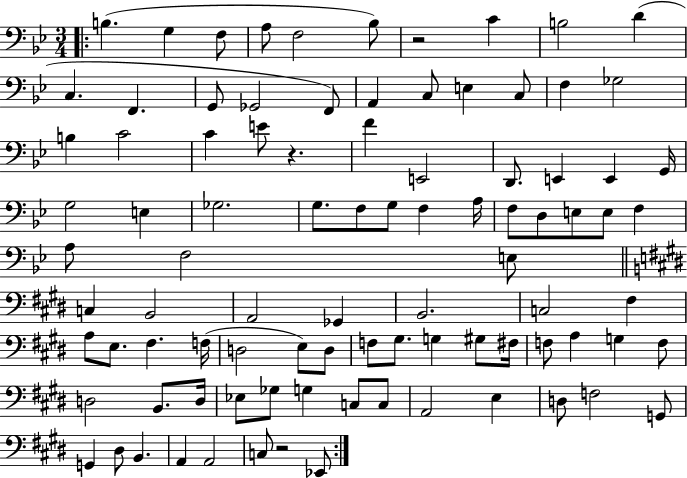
{
  \clef bass
  \numericTimeSignature
  \time 3/4
  \key bes \major
  \repeat volta 2 { \bar ".|:" b4.( g4 f8 | a8 f2 bes8) | r2 c'4 | b2 d'4( | \break c4. f,4. | g,8 ges,2 f,8) | a,4 c8 e4 c8 | f4 ges2 | \break b4 c'2 | c'4 e'8 r4. | f'4 e,2 | d,8. e,4 e,4 g,16 | \break g2 e4 | ges2. | g8. f8 g8 f4 a16 | f8 d8 e8 e8 f4 | \break a8 f2 e8 | \bar "||" \break \key e \major c4 b,2 | a,2 ges,4 | b,2. | c2 fis4 | \break a8 e8. fis4. f16( | d2 e8) d8 | f8 gis8. g4 gis8 fis16 | f8 a4 g4 f8 | \break d2 b,8. d16 | ees8 ges8 g4 c8 c8 | a,2 e4 | d8 f2 g,8 | \break g,4 dis8 b,4. | a,4 a,2 | c8 r2 ees,8 | }
}